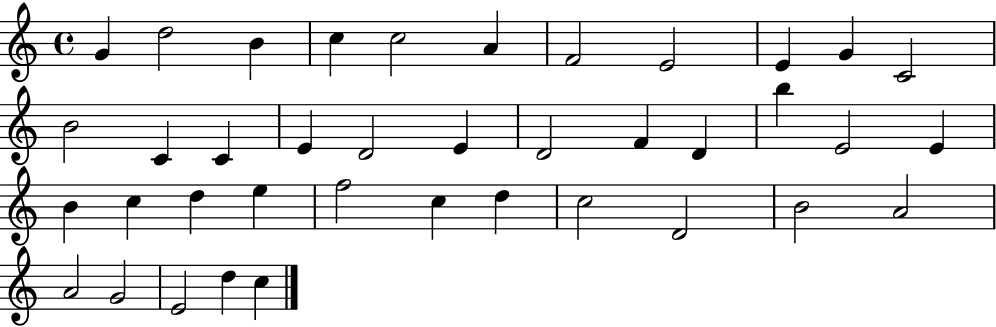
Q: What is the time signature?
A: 4/4